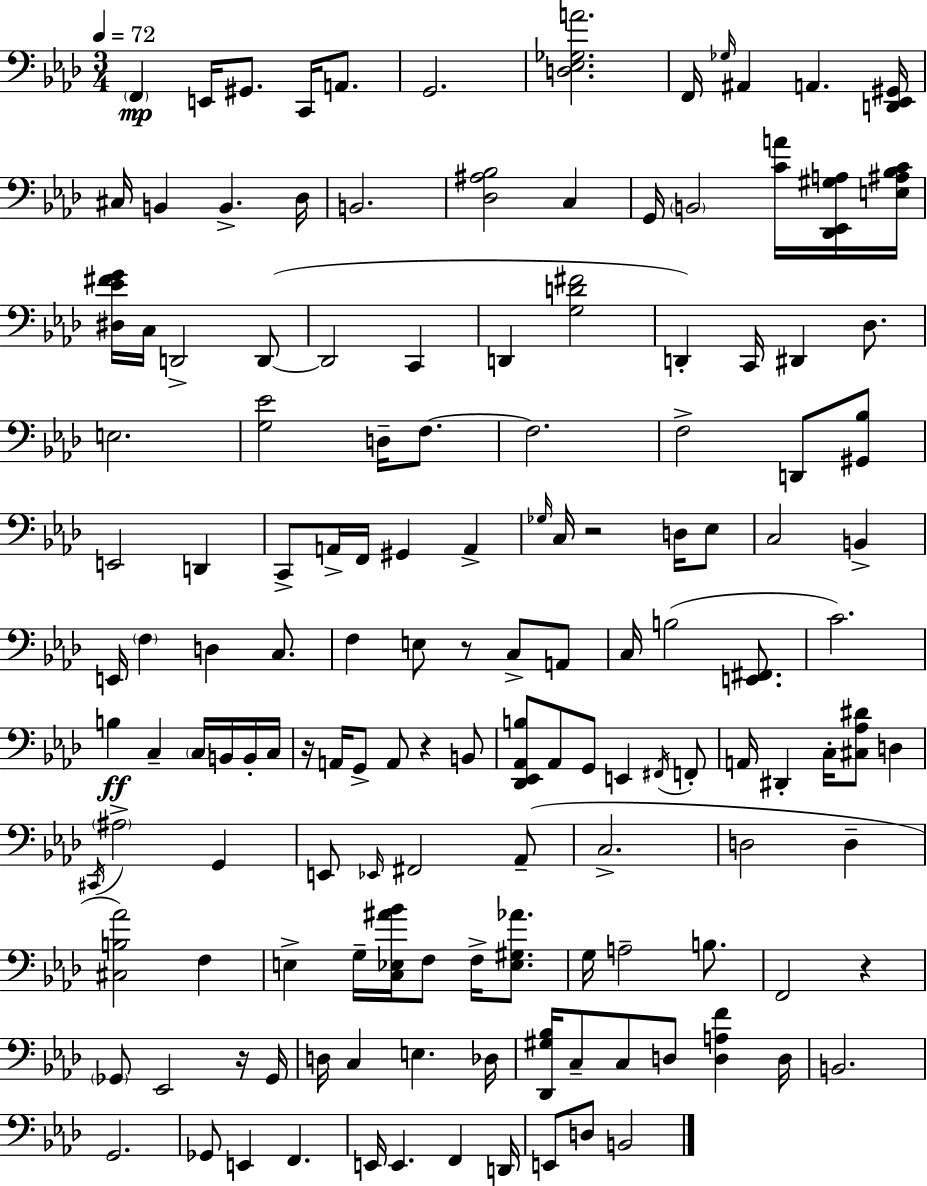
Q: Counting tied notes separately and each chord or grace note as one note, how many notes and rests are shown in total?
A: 143